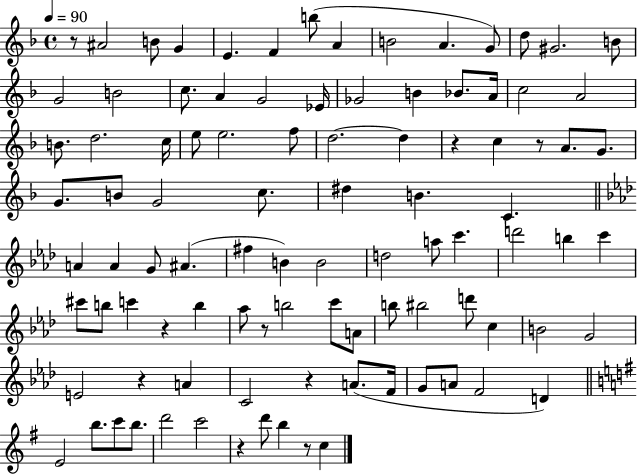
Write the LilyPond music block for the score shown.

{
  \clef treble
  \time 4/4
  \defaultTimeSignature
  \key f \major
  \tempo 4 = 90
  r8 ais'2 b'8 g'4 | e'4. f'4 b''8( a'4 | b'2 a'4. g'8) | d''8 gis'2. b'8 | \break g'2 b'2 | c''8. a'4 g'2 ees'16 | ges'2 b'4 bes'8. a'16 | c''2 a'2 | \break b'8. d''2. c''16 | e''8 e''2. f''8 | d''2.~ d''4 | r4 c''4 r8 a'8. g'8. | \break g'8. b'8 g'2 c''8. | dis''4 b'4. c'4. | \bar "||" \break \key f \minor a'4 a'4 g'8 ais'4.( | fis''4 b'4) b'2 | d''2 a''8 c'''4. | d'''2 b''4 c'''4 | \break cis'''8 b''8 c'''4 r4 b''4 | aes''8 r8 b''2 c'''8 a'8 | b''8 bis''2 d'''8 c''4 | b'2 g'2 | \break e'2 r4 a'4 | c'2 r4 a'8.( f'16 | g'8 a'8 f'2 d'4) | \bar "||" \break \key g \major e'2 b''8. c'''8 b''8. | d'''2 c'''2 | r4 d'''8 b''4 r8 c''4 | \bar "|."
}